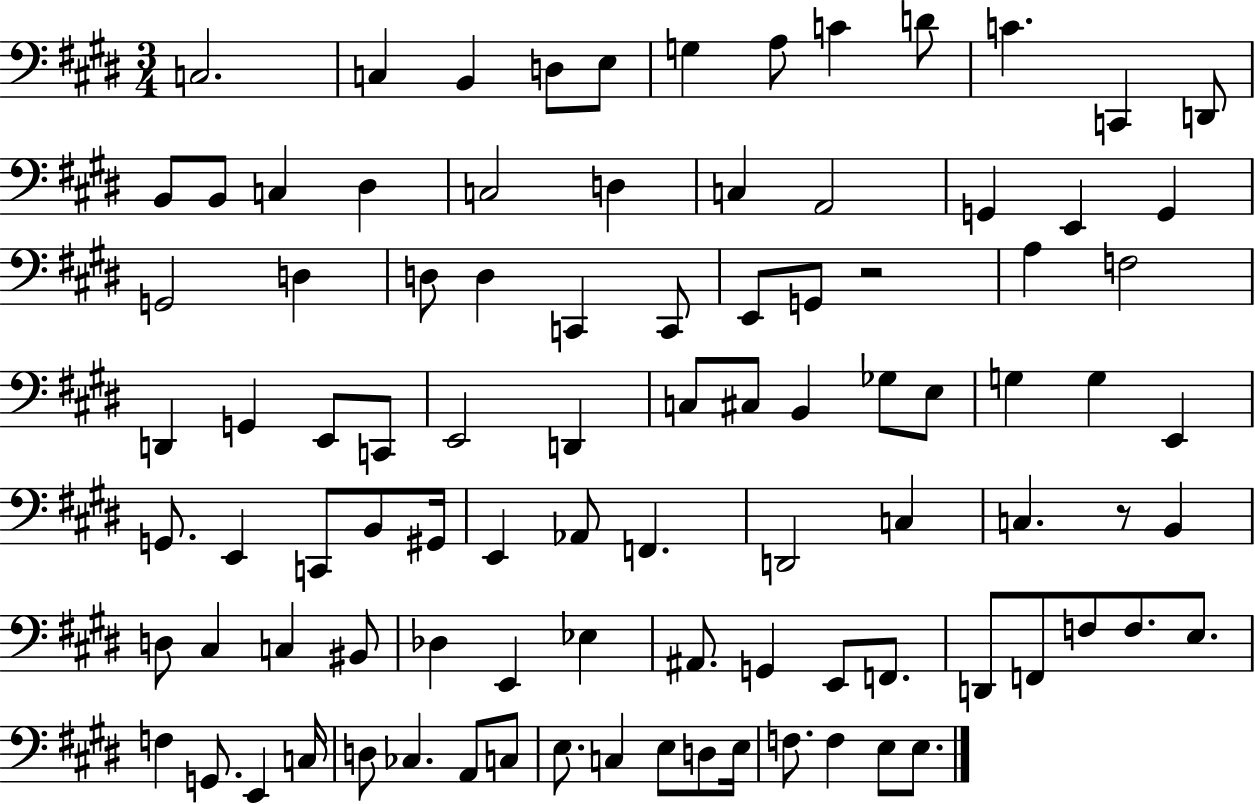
X:1
T:
M:3/4
L:1/8
K:E clef=bass
=C,6 | =C,2 B,,2 =D, E, | =G,2 A, =C2 =D | =C3 =C,,2 =D,, |
B,, B,, =C,2 D,2 | =C,4 =D,2 | =C,2 A,,4 | =G,,2 E,,2 =G,,2 |
=G,,4 =D,2 | =D, =D,2 =C,,2 =C,, | E,, =G,, z4 | A,2 =F,4 |
=D,,2 =G,,2 E,, =C,, | E,,4 =D,,2 | =C, ^C, B,,2 _G, E, | =G,2 =G,2 E,,2 |
=G,,3/2 E,,2 =C,, B,, ^G,,/2 | E,,2 _A,, =F,,3 | =D,,4 =C,2 | =C,3 z B,,2 |
=D, C,2 =C,2 ^B,, | _D,2 E,,2 _E,2 | ^A,,3/2 =G,,2 E,, =F,,3/2 | =D,, =F,, =F, =F,3/2 E,3/2 |
=F,2 =G,,3/2 E,,2 =C,/2 | =D, _C,3 A,, =C, | E,3/2 =C,2 E, =D, E,/2 | =F,3/2 =F,2 E, E,3/2 |]